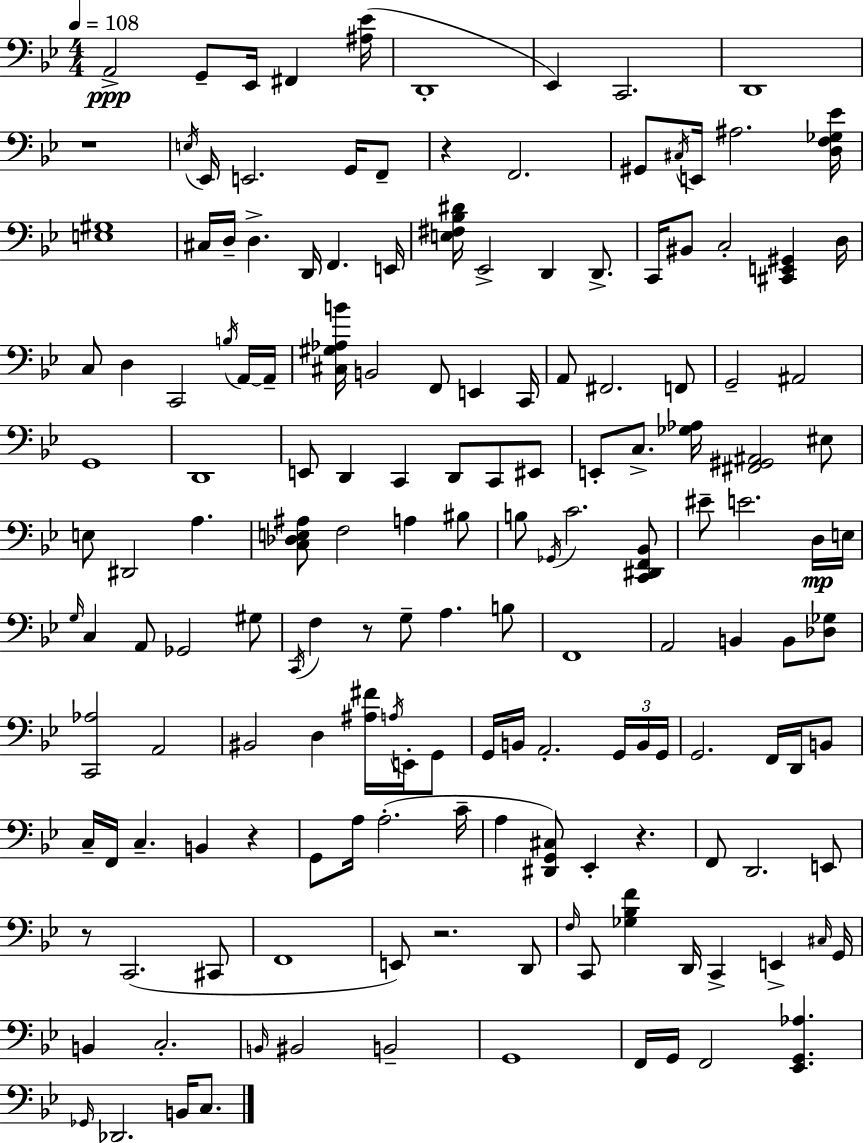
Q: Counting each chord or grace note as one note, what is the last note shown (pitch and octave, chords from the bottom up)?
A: C3